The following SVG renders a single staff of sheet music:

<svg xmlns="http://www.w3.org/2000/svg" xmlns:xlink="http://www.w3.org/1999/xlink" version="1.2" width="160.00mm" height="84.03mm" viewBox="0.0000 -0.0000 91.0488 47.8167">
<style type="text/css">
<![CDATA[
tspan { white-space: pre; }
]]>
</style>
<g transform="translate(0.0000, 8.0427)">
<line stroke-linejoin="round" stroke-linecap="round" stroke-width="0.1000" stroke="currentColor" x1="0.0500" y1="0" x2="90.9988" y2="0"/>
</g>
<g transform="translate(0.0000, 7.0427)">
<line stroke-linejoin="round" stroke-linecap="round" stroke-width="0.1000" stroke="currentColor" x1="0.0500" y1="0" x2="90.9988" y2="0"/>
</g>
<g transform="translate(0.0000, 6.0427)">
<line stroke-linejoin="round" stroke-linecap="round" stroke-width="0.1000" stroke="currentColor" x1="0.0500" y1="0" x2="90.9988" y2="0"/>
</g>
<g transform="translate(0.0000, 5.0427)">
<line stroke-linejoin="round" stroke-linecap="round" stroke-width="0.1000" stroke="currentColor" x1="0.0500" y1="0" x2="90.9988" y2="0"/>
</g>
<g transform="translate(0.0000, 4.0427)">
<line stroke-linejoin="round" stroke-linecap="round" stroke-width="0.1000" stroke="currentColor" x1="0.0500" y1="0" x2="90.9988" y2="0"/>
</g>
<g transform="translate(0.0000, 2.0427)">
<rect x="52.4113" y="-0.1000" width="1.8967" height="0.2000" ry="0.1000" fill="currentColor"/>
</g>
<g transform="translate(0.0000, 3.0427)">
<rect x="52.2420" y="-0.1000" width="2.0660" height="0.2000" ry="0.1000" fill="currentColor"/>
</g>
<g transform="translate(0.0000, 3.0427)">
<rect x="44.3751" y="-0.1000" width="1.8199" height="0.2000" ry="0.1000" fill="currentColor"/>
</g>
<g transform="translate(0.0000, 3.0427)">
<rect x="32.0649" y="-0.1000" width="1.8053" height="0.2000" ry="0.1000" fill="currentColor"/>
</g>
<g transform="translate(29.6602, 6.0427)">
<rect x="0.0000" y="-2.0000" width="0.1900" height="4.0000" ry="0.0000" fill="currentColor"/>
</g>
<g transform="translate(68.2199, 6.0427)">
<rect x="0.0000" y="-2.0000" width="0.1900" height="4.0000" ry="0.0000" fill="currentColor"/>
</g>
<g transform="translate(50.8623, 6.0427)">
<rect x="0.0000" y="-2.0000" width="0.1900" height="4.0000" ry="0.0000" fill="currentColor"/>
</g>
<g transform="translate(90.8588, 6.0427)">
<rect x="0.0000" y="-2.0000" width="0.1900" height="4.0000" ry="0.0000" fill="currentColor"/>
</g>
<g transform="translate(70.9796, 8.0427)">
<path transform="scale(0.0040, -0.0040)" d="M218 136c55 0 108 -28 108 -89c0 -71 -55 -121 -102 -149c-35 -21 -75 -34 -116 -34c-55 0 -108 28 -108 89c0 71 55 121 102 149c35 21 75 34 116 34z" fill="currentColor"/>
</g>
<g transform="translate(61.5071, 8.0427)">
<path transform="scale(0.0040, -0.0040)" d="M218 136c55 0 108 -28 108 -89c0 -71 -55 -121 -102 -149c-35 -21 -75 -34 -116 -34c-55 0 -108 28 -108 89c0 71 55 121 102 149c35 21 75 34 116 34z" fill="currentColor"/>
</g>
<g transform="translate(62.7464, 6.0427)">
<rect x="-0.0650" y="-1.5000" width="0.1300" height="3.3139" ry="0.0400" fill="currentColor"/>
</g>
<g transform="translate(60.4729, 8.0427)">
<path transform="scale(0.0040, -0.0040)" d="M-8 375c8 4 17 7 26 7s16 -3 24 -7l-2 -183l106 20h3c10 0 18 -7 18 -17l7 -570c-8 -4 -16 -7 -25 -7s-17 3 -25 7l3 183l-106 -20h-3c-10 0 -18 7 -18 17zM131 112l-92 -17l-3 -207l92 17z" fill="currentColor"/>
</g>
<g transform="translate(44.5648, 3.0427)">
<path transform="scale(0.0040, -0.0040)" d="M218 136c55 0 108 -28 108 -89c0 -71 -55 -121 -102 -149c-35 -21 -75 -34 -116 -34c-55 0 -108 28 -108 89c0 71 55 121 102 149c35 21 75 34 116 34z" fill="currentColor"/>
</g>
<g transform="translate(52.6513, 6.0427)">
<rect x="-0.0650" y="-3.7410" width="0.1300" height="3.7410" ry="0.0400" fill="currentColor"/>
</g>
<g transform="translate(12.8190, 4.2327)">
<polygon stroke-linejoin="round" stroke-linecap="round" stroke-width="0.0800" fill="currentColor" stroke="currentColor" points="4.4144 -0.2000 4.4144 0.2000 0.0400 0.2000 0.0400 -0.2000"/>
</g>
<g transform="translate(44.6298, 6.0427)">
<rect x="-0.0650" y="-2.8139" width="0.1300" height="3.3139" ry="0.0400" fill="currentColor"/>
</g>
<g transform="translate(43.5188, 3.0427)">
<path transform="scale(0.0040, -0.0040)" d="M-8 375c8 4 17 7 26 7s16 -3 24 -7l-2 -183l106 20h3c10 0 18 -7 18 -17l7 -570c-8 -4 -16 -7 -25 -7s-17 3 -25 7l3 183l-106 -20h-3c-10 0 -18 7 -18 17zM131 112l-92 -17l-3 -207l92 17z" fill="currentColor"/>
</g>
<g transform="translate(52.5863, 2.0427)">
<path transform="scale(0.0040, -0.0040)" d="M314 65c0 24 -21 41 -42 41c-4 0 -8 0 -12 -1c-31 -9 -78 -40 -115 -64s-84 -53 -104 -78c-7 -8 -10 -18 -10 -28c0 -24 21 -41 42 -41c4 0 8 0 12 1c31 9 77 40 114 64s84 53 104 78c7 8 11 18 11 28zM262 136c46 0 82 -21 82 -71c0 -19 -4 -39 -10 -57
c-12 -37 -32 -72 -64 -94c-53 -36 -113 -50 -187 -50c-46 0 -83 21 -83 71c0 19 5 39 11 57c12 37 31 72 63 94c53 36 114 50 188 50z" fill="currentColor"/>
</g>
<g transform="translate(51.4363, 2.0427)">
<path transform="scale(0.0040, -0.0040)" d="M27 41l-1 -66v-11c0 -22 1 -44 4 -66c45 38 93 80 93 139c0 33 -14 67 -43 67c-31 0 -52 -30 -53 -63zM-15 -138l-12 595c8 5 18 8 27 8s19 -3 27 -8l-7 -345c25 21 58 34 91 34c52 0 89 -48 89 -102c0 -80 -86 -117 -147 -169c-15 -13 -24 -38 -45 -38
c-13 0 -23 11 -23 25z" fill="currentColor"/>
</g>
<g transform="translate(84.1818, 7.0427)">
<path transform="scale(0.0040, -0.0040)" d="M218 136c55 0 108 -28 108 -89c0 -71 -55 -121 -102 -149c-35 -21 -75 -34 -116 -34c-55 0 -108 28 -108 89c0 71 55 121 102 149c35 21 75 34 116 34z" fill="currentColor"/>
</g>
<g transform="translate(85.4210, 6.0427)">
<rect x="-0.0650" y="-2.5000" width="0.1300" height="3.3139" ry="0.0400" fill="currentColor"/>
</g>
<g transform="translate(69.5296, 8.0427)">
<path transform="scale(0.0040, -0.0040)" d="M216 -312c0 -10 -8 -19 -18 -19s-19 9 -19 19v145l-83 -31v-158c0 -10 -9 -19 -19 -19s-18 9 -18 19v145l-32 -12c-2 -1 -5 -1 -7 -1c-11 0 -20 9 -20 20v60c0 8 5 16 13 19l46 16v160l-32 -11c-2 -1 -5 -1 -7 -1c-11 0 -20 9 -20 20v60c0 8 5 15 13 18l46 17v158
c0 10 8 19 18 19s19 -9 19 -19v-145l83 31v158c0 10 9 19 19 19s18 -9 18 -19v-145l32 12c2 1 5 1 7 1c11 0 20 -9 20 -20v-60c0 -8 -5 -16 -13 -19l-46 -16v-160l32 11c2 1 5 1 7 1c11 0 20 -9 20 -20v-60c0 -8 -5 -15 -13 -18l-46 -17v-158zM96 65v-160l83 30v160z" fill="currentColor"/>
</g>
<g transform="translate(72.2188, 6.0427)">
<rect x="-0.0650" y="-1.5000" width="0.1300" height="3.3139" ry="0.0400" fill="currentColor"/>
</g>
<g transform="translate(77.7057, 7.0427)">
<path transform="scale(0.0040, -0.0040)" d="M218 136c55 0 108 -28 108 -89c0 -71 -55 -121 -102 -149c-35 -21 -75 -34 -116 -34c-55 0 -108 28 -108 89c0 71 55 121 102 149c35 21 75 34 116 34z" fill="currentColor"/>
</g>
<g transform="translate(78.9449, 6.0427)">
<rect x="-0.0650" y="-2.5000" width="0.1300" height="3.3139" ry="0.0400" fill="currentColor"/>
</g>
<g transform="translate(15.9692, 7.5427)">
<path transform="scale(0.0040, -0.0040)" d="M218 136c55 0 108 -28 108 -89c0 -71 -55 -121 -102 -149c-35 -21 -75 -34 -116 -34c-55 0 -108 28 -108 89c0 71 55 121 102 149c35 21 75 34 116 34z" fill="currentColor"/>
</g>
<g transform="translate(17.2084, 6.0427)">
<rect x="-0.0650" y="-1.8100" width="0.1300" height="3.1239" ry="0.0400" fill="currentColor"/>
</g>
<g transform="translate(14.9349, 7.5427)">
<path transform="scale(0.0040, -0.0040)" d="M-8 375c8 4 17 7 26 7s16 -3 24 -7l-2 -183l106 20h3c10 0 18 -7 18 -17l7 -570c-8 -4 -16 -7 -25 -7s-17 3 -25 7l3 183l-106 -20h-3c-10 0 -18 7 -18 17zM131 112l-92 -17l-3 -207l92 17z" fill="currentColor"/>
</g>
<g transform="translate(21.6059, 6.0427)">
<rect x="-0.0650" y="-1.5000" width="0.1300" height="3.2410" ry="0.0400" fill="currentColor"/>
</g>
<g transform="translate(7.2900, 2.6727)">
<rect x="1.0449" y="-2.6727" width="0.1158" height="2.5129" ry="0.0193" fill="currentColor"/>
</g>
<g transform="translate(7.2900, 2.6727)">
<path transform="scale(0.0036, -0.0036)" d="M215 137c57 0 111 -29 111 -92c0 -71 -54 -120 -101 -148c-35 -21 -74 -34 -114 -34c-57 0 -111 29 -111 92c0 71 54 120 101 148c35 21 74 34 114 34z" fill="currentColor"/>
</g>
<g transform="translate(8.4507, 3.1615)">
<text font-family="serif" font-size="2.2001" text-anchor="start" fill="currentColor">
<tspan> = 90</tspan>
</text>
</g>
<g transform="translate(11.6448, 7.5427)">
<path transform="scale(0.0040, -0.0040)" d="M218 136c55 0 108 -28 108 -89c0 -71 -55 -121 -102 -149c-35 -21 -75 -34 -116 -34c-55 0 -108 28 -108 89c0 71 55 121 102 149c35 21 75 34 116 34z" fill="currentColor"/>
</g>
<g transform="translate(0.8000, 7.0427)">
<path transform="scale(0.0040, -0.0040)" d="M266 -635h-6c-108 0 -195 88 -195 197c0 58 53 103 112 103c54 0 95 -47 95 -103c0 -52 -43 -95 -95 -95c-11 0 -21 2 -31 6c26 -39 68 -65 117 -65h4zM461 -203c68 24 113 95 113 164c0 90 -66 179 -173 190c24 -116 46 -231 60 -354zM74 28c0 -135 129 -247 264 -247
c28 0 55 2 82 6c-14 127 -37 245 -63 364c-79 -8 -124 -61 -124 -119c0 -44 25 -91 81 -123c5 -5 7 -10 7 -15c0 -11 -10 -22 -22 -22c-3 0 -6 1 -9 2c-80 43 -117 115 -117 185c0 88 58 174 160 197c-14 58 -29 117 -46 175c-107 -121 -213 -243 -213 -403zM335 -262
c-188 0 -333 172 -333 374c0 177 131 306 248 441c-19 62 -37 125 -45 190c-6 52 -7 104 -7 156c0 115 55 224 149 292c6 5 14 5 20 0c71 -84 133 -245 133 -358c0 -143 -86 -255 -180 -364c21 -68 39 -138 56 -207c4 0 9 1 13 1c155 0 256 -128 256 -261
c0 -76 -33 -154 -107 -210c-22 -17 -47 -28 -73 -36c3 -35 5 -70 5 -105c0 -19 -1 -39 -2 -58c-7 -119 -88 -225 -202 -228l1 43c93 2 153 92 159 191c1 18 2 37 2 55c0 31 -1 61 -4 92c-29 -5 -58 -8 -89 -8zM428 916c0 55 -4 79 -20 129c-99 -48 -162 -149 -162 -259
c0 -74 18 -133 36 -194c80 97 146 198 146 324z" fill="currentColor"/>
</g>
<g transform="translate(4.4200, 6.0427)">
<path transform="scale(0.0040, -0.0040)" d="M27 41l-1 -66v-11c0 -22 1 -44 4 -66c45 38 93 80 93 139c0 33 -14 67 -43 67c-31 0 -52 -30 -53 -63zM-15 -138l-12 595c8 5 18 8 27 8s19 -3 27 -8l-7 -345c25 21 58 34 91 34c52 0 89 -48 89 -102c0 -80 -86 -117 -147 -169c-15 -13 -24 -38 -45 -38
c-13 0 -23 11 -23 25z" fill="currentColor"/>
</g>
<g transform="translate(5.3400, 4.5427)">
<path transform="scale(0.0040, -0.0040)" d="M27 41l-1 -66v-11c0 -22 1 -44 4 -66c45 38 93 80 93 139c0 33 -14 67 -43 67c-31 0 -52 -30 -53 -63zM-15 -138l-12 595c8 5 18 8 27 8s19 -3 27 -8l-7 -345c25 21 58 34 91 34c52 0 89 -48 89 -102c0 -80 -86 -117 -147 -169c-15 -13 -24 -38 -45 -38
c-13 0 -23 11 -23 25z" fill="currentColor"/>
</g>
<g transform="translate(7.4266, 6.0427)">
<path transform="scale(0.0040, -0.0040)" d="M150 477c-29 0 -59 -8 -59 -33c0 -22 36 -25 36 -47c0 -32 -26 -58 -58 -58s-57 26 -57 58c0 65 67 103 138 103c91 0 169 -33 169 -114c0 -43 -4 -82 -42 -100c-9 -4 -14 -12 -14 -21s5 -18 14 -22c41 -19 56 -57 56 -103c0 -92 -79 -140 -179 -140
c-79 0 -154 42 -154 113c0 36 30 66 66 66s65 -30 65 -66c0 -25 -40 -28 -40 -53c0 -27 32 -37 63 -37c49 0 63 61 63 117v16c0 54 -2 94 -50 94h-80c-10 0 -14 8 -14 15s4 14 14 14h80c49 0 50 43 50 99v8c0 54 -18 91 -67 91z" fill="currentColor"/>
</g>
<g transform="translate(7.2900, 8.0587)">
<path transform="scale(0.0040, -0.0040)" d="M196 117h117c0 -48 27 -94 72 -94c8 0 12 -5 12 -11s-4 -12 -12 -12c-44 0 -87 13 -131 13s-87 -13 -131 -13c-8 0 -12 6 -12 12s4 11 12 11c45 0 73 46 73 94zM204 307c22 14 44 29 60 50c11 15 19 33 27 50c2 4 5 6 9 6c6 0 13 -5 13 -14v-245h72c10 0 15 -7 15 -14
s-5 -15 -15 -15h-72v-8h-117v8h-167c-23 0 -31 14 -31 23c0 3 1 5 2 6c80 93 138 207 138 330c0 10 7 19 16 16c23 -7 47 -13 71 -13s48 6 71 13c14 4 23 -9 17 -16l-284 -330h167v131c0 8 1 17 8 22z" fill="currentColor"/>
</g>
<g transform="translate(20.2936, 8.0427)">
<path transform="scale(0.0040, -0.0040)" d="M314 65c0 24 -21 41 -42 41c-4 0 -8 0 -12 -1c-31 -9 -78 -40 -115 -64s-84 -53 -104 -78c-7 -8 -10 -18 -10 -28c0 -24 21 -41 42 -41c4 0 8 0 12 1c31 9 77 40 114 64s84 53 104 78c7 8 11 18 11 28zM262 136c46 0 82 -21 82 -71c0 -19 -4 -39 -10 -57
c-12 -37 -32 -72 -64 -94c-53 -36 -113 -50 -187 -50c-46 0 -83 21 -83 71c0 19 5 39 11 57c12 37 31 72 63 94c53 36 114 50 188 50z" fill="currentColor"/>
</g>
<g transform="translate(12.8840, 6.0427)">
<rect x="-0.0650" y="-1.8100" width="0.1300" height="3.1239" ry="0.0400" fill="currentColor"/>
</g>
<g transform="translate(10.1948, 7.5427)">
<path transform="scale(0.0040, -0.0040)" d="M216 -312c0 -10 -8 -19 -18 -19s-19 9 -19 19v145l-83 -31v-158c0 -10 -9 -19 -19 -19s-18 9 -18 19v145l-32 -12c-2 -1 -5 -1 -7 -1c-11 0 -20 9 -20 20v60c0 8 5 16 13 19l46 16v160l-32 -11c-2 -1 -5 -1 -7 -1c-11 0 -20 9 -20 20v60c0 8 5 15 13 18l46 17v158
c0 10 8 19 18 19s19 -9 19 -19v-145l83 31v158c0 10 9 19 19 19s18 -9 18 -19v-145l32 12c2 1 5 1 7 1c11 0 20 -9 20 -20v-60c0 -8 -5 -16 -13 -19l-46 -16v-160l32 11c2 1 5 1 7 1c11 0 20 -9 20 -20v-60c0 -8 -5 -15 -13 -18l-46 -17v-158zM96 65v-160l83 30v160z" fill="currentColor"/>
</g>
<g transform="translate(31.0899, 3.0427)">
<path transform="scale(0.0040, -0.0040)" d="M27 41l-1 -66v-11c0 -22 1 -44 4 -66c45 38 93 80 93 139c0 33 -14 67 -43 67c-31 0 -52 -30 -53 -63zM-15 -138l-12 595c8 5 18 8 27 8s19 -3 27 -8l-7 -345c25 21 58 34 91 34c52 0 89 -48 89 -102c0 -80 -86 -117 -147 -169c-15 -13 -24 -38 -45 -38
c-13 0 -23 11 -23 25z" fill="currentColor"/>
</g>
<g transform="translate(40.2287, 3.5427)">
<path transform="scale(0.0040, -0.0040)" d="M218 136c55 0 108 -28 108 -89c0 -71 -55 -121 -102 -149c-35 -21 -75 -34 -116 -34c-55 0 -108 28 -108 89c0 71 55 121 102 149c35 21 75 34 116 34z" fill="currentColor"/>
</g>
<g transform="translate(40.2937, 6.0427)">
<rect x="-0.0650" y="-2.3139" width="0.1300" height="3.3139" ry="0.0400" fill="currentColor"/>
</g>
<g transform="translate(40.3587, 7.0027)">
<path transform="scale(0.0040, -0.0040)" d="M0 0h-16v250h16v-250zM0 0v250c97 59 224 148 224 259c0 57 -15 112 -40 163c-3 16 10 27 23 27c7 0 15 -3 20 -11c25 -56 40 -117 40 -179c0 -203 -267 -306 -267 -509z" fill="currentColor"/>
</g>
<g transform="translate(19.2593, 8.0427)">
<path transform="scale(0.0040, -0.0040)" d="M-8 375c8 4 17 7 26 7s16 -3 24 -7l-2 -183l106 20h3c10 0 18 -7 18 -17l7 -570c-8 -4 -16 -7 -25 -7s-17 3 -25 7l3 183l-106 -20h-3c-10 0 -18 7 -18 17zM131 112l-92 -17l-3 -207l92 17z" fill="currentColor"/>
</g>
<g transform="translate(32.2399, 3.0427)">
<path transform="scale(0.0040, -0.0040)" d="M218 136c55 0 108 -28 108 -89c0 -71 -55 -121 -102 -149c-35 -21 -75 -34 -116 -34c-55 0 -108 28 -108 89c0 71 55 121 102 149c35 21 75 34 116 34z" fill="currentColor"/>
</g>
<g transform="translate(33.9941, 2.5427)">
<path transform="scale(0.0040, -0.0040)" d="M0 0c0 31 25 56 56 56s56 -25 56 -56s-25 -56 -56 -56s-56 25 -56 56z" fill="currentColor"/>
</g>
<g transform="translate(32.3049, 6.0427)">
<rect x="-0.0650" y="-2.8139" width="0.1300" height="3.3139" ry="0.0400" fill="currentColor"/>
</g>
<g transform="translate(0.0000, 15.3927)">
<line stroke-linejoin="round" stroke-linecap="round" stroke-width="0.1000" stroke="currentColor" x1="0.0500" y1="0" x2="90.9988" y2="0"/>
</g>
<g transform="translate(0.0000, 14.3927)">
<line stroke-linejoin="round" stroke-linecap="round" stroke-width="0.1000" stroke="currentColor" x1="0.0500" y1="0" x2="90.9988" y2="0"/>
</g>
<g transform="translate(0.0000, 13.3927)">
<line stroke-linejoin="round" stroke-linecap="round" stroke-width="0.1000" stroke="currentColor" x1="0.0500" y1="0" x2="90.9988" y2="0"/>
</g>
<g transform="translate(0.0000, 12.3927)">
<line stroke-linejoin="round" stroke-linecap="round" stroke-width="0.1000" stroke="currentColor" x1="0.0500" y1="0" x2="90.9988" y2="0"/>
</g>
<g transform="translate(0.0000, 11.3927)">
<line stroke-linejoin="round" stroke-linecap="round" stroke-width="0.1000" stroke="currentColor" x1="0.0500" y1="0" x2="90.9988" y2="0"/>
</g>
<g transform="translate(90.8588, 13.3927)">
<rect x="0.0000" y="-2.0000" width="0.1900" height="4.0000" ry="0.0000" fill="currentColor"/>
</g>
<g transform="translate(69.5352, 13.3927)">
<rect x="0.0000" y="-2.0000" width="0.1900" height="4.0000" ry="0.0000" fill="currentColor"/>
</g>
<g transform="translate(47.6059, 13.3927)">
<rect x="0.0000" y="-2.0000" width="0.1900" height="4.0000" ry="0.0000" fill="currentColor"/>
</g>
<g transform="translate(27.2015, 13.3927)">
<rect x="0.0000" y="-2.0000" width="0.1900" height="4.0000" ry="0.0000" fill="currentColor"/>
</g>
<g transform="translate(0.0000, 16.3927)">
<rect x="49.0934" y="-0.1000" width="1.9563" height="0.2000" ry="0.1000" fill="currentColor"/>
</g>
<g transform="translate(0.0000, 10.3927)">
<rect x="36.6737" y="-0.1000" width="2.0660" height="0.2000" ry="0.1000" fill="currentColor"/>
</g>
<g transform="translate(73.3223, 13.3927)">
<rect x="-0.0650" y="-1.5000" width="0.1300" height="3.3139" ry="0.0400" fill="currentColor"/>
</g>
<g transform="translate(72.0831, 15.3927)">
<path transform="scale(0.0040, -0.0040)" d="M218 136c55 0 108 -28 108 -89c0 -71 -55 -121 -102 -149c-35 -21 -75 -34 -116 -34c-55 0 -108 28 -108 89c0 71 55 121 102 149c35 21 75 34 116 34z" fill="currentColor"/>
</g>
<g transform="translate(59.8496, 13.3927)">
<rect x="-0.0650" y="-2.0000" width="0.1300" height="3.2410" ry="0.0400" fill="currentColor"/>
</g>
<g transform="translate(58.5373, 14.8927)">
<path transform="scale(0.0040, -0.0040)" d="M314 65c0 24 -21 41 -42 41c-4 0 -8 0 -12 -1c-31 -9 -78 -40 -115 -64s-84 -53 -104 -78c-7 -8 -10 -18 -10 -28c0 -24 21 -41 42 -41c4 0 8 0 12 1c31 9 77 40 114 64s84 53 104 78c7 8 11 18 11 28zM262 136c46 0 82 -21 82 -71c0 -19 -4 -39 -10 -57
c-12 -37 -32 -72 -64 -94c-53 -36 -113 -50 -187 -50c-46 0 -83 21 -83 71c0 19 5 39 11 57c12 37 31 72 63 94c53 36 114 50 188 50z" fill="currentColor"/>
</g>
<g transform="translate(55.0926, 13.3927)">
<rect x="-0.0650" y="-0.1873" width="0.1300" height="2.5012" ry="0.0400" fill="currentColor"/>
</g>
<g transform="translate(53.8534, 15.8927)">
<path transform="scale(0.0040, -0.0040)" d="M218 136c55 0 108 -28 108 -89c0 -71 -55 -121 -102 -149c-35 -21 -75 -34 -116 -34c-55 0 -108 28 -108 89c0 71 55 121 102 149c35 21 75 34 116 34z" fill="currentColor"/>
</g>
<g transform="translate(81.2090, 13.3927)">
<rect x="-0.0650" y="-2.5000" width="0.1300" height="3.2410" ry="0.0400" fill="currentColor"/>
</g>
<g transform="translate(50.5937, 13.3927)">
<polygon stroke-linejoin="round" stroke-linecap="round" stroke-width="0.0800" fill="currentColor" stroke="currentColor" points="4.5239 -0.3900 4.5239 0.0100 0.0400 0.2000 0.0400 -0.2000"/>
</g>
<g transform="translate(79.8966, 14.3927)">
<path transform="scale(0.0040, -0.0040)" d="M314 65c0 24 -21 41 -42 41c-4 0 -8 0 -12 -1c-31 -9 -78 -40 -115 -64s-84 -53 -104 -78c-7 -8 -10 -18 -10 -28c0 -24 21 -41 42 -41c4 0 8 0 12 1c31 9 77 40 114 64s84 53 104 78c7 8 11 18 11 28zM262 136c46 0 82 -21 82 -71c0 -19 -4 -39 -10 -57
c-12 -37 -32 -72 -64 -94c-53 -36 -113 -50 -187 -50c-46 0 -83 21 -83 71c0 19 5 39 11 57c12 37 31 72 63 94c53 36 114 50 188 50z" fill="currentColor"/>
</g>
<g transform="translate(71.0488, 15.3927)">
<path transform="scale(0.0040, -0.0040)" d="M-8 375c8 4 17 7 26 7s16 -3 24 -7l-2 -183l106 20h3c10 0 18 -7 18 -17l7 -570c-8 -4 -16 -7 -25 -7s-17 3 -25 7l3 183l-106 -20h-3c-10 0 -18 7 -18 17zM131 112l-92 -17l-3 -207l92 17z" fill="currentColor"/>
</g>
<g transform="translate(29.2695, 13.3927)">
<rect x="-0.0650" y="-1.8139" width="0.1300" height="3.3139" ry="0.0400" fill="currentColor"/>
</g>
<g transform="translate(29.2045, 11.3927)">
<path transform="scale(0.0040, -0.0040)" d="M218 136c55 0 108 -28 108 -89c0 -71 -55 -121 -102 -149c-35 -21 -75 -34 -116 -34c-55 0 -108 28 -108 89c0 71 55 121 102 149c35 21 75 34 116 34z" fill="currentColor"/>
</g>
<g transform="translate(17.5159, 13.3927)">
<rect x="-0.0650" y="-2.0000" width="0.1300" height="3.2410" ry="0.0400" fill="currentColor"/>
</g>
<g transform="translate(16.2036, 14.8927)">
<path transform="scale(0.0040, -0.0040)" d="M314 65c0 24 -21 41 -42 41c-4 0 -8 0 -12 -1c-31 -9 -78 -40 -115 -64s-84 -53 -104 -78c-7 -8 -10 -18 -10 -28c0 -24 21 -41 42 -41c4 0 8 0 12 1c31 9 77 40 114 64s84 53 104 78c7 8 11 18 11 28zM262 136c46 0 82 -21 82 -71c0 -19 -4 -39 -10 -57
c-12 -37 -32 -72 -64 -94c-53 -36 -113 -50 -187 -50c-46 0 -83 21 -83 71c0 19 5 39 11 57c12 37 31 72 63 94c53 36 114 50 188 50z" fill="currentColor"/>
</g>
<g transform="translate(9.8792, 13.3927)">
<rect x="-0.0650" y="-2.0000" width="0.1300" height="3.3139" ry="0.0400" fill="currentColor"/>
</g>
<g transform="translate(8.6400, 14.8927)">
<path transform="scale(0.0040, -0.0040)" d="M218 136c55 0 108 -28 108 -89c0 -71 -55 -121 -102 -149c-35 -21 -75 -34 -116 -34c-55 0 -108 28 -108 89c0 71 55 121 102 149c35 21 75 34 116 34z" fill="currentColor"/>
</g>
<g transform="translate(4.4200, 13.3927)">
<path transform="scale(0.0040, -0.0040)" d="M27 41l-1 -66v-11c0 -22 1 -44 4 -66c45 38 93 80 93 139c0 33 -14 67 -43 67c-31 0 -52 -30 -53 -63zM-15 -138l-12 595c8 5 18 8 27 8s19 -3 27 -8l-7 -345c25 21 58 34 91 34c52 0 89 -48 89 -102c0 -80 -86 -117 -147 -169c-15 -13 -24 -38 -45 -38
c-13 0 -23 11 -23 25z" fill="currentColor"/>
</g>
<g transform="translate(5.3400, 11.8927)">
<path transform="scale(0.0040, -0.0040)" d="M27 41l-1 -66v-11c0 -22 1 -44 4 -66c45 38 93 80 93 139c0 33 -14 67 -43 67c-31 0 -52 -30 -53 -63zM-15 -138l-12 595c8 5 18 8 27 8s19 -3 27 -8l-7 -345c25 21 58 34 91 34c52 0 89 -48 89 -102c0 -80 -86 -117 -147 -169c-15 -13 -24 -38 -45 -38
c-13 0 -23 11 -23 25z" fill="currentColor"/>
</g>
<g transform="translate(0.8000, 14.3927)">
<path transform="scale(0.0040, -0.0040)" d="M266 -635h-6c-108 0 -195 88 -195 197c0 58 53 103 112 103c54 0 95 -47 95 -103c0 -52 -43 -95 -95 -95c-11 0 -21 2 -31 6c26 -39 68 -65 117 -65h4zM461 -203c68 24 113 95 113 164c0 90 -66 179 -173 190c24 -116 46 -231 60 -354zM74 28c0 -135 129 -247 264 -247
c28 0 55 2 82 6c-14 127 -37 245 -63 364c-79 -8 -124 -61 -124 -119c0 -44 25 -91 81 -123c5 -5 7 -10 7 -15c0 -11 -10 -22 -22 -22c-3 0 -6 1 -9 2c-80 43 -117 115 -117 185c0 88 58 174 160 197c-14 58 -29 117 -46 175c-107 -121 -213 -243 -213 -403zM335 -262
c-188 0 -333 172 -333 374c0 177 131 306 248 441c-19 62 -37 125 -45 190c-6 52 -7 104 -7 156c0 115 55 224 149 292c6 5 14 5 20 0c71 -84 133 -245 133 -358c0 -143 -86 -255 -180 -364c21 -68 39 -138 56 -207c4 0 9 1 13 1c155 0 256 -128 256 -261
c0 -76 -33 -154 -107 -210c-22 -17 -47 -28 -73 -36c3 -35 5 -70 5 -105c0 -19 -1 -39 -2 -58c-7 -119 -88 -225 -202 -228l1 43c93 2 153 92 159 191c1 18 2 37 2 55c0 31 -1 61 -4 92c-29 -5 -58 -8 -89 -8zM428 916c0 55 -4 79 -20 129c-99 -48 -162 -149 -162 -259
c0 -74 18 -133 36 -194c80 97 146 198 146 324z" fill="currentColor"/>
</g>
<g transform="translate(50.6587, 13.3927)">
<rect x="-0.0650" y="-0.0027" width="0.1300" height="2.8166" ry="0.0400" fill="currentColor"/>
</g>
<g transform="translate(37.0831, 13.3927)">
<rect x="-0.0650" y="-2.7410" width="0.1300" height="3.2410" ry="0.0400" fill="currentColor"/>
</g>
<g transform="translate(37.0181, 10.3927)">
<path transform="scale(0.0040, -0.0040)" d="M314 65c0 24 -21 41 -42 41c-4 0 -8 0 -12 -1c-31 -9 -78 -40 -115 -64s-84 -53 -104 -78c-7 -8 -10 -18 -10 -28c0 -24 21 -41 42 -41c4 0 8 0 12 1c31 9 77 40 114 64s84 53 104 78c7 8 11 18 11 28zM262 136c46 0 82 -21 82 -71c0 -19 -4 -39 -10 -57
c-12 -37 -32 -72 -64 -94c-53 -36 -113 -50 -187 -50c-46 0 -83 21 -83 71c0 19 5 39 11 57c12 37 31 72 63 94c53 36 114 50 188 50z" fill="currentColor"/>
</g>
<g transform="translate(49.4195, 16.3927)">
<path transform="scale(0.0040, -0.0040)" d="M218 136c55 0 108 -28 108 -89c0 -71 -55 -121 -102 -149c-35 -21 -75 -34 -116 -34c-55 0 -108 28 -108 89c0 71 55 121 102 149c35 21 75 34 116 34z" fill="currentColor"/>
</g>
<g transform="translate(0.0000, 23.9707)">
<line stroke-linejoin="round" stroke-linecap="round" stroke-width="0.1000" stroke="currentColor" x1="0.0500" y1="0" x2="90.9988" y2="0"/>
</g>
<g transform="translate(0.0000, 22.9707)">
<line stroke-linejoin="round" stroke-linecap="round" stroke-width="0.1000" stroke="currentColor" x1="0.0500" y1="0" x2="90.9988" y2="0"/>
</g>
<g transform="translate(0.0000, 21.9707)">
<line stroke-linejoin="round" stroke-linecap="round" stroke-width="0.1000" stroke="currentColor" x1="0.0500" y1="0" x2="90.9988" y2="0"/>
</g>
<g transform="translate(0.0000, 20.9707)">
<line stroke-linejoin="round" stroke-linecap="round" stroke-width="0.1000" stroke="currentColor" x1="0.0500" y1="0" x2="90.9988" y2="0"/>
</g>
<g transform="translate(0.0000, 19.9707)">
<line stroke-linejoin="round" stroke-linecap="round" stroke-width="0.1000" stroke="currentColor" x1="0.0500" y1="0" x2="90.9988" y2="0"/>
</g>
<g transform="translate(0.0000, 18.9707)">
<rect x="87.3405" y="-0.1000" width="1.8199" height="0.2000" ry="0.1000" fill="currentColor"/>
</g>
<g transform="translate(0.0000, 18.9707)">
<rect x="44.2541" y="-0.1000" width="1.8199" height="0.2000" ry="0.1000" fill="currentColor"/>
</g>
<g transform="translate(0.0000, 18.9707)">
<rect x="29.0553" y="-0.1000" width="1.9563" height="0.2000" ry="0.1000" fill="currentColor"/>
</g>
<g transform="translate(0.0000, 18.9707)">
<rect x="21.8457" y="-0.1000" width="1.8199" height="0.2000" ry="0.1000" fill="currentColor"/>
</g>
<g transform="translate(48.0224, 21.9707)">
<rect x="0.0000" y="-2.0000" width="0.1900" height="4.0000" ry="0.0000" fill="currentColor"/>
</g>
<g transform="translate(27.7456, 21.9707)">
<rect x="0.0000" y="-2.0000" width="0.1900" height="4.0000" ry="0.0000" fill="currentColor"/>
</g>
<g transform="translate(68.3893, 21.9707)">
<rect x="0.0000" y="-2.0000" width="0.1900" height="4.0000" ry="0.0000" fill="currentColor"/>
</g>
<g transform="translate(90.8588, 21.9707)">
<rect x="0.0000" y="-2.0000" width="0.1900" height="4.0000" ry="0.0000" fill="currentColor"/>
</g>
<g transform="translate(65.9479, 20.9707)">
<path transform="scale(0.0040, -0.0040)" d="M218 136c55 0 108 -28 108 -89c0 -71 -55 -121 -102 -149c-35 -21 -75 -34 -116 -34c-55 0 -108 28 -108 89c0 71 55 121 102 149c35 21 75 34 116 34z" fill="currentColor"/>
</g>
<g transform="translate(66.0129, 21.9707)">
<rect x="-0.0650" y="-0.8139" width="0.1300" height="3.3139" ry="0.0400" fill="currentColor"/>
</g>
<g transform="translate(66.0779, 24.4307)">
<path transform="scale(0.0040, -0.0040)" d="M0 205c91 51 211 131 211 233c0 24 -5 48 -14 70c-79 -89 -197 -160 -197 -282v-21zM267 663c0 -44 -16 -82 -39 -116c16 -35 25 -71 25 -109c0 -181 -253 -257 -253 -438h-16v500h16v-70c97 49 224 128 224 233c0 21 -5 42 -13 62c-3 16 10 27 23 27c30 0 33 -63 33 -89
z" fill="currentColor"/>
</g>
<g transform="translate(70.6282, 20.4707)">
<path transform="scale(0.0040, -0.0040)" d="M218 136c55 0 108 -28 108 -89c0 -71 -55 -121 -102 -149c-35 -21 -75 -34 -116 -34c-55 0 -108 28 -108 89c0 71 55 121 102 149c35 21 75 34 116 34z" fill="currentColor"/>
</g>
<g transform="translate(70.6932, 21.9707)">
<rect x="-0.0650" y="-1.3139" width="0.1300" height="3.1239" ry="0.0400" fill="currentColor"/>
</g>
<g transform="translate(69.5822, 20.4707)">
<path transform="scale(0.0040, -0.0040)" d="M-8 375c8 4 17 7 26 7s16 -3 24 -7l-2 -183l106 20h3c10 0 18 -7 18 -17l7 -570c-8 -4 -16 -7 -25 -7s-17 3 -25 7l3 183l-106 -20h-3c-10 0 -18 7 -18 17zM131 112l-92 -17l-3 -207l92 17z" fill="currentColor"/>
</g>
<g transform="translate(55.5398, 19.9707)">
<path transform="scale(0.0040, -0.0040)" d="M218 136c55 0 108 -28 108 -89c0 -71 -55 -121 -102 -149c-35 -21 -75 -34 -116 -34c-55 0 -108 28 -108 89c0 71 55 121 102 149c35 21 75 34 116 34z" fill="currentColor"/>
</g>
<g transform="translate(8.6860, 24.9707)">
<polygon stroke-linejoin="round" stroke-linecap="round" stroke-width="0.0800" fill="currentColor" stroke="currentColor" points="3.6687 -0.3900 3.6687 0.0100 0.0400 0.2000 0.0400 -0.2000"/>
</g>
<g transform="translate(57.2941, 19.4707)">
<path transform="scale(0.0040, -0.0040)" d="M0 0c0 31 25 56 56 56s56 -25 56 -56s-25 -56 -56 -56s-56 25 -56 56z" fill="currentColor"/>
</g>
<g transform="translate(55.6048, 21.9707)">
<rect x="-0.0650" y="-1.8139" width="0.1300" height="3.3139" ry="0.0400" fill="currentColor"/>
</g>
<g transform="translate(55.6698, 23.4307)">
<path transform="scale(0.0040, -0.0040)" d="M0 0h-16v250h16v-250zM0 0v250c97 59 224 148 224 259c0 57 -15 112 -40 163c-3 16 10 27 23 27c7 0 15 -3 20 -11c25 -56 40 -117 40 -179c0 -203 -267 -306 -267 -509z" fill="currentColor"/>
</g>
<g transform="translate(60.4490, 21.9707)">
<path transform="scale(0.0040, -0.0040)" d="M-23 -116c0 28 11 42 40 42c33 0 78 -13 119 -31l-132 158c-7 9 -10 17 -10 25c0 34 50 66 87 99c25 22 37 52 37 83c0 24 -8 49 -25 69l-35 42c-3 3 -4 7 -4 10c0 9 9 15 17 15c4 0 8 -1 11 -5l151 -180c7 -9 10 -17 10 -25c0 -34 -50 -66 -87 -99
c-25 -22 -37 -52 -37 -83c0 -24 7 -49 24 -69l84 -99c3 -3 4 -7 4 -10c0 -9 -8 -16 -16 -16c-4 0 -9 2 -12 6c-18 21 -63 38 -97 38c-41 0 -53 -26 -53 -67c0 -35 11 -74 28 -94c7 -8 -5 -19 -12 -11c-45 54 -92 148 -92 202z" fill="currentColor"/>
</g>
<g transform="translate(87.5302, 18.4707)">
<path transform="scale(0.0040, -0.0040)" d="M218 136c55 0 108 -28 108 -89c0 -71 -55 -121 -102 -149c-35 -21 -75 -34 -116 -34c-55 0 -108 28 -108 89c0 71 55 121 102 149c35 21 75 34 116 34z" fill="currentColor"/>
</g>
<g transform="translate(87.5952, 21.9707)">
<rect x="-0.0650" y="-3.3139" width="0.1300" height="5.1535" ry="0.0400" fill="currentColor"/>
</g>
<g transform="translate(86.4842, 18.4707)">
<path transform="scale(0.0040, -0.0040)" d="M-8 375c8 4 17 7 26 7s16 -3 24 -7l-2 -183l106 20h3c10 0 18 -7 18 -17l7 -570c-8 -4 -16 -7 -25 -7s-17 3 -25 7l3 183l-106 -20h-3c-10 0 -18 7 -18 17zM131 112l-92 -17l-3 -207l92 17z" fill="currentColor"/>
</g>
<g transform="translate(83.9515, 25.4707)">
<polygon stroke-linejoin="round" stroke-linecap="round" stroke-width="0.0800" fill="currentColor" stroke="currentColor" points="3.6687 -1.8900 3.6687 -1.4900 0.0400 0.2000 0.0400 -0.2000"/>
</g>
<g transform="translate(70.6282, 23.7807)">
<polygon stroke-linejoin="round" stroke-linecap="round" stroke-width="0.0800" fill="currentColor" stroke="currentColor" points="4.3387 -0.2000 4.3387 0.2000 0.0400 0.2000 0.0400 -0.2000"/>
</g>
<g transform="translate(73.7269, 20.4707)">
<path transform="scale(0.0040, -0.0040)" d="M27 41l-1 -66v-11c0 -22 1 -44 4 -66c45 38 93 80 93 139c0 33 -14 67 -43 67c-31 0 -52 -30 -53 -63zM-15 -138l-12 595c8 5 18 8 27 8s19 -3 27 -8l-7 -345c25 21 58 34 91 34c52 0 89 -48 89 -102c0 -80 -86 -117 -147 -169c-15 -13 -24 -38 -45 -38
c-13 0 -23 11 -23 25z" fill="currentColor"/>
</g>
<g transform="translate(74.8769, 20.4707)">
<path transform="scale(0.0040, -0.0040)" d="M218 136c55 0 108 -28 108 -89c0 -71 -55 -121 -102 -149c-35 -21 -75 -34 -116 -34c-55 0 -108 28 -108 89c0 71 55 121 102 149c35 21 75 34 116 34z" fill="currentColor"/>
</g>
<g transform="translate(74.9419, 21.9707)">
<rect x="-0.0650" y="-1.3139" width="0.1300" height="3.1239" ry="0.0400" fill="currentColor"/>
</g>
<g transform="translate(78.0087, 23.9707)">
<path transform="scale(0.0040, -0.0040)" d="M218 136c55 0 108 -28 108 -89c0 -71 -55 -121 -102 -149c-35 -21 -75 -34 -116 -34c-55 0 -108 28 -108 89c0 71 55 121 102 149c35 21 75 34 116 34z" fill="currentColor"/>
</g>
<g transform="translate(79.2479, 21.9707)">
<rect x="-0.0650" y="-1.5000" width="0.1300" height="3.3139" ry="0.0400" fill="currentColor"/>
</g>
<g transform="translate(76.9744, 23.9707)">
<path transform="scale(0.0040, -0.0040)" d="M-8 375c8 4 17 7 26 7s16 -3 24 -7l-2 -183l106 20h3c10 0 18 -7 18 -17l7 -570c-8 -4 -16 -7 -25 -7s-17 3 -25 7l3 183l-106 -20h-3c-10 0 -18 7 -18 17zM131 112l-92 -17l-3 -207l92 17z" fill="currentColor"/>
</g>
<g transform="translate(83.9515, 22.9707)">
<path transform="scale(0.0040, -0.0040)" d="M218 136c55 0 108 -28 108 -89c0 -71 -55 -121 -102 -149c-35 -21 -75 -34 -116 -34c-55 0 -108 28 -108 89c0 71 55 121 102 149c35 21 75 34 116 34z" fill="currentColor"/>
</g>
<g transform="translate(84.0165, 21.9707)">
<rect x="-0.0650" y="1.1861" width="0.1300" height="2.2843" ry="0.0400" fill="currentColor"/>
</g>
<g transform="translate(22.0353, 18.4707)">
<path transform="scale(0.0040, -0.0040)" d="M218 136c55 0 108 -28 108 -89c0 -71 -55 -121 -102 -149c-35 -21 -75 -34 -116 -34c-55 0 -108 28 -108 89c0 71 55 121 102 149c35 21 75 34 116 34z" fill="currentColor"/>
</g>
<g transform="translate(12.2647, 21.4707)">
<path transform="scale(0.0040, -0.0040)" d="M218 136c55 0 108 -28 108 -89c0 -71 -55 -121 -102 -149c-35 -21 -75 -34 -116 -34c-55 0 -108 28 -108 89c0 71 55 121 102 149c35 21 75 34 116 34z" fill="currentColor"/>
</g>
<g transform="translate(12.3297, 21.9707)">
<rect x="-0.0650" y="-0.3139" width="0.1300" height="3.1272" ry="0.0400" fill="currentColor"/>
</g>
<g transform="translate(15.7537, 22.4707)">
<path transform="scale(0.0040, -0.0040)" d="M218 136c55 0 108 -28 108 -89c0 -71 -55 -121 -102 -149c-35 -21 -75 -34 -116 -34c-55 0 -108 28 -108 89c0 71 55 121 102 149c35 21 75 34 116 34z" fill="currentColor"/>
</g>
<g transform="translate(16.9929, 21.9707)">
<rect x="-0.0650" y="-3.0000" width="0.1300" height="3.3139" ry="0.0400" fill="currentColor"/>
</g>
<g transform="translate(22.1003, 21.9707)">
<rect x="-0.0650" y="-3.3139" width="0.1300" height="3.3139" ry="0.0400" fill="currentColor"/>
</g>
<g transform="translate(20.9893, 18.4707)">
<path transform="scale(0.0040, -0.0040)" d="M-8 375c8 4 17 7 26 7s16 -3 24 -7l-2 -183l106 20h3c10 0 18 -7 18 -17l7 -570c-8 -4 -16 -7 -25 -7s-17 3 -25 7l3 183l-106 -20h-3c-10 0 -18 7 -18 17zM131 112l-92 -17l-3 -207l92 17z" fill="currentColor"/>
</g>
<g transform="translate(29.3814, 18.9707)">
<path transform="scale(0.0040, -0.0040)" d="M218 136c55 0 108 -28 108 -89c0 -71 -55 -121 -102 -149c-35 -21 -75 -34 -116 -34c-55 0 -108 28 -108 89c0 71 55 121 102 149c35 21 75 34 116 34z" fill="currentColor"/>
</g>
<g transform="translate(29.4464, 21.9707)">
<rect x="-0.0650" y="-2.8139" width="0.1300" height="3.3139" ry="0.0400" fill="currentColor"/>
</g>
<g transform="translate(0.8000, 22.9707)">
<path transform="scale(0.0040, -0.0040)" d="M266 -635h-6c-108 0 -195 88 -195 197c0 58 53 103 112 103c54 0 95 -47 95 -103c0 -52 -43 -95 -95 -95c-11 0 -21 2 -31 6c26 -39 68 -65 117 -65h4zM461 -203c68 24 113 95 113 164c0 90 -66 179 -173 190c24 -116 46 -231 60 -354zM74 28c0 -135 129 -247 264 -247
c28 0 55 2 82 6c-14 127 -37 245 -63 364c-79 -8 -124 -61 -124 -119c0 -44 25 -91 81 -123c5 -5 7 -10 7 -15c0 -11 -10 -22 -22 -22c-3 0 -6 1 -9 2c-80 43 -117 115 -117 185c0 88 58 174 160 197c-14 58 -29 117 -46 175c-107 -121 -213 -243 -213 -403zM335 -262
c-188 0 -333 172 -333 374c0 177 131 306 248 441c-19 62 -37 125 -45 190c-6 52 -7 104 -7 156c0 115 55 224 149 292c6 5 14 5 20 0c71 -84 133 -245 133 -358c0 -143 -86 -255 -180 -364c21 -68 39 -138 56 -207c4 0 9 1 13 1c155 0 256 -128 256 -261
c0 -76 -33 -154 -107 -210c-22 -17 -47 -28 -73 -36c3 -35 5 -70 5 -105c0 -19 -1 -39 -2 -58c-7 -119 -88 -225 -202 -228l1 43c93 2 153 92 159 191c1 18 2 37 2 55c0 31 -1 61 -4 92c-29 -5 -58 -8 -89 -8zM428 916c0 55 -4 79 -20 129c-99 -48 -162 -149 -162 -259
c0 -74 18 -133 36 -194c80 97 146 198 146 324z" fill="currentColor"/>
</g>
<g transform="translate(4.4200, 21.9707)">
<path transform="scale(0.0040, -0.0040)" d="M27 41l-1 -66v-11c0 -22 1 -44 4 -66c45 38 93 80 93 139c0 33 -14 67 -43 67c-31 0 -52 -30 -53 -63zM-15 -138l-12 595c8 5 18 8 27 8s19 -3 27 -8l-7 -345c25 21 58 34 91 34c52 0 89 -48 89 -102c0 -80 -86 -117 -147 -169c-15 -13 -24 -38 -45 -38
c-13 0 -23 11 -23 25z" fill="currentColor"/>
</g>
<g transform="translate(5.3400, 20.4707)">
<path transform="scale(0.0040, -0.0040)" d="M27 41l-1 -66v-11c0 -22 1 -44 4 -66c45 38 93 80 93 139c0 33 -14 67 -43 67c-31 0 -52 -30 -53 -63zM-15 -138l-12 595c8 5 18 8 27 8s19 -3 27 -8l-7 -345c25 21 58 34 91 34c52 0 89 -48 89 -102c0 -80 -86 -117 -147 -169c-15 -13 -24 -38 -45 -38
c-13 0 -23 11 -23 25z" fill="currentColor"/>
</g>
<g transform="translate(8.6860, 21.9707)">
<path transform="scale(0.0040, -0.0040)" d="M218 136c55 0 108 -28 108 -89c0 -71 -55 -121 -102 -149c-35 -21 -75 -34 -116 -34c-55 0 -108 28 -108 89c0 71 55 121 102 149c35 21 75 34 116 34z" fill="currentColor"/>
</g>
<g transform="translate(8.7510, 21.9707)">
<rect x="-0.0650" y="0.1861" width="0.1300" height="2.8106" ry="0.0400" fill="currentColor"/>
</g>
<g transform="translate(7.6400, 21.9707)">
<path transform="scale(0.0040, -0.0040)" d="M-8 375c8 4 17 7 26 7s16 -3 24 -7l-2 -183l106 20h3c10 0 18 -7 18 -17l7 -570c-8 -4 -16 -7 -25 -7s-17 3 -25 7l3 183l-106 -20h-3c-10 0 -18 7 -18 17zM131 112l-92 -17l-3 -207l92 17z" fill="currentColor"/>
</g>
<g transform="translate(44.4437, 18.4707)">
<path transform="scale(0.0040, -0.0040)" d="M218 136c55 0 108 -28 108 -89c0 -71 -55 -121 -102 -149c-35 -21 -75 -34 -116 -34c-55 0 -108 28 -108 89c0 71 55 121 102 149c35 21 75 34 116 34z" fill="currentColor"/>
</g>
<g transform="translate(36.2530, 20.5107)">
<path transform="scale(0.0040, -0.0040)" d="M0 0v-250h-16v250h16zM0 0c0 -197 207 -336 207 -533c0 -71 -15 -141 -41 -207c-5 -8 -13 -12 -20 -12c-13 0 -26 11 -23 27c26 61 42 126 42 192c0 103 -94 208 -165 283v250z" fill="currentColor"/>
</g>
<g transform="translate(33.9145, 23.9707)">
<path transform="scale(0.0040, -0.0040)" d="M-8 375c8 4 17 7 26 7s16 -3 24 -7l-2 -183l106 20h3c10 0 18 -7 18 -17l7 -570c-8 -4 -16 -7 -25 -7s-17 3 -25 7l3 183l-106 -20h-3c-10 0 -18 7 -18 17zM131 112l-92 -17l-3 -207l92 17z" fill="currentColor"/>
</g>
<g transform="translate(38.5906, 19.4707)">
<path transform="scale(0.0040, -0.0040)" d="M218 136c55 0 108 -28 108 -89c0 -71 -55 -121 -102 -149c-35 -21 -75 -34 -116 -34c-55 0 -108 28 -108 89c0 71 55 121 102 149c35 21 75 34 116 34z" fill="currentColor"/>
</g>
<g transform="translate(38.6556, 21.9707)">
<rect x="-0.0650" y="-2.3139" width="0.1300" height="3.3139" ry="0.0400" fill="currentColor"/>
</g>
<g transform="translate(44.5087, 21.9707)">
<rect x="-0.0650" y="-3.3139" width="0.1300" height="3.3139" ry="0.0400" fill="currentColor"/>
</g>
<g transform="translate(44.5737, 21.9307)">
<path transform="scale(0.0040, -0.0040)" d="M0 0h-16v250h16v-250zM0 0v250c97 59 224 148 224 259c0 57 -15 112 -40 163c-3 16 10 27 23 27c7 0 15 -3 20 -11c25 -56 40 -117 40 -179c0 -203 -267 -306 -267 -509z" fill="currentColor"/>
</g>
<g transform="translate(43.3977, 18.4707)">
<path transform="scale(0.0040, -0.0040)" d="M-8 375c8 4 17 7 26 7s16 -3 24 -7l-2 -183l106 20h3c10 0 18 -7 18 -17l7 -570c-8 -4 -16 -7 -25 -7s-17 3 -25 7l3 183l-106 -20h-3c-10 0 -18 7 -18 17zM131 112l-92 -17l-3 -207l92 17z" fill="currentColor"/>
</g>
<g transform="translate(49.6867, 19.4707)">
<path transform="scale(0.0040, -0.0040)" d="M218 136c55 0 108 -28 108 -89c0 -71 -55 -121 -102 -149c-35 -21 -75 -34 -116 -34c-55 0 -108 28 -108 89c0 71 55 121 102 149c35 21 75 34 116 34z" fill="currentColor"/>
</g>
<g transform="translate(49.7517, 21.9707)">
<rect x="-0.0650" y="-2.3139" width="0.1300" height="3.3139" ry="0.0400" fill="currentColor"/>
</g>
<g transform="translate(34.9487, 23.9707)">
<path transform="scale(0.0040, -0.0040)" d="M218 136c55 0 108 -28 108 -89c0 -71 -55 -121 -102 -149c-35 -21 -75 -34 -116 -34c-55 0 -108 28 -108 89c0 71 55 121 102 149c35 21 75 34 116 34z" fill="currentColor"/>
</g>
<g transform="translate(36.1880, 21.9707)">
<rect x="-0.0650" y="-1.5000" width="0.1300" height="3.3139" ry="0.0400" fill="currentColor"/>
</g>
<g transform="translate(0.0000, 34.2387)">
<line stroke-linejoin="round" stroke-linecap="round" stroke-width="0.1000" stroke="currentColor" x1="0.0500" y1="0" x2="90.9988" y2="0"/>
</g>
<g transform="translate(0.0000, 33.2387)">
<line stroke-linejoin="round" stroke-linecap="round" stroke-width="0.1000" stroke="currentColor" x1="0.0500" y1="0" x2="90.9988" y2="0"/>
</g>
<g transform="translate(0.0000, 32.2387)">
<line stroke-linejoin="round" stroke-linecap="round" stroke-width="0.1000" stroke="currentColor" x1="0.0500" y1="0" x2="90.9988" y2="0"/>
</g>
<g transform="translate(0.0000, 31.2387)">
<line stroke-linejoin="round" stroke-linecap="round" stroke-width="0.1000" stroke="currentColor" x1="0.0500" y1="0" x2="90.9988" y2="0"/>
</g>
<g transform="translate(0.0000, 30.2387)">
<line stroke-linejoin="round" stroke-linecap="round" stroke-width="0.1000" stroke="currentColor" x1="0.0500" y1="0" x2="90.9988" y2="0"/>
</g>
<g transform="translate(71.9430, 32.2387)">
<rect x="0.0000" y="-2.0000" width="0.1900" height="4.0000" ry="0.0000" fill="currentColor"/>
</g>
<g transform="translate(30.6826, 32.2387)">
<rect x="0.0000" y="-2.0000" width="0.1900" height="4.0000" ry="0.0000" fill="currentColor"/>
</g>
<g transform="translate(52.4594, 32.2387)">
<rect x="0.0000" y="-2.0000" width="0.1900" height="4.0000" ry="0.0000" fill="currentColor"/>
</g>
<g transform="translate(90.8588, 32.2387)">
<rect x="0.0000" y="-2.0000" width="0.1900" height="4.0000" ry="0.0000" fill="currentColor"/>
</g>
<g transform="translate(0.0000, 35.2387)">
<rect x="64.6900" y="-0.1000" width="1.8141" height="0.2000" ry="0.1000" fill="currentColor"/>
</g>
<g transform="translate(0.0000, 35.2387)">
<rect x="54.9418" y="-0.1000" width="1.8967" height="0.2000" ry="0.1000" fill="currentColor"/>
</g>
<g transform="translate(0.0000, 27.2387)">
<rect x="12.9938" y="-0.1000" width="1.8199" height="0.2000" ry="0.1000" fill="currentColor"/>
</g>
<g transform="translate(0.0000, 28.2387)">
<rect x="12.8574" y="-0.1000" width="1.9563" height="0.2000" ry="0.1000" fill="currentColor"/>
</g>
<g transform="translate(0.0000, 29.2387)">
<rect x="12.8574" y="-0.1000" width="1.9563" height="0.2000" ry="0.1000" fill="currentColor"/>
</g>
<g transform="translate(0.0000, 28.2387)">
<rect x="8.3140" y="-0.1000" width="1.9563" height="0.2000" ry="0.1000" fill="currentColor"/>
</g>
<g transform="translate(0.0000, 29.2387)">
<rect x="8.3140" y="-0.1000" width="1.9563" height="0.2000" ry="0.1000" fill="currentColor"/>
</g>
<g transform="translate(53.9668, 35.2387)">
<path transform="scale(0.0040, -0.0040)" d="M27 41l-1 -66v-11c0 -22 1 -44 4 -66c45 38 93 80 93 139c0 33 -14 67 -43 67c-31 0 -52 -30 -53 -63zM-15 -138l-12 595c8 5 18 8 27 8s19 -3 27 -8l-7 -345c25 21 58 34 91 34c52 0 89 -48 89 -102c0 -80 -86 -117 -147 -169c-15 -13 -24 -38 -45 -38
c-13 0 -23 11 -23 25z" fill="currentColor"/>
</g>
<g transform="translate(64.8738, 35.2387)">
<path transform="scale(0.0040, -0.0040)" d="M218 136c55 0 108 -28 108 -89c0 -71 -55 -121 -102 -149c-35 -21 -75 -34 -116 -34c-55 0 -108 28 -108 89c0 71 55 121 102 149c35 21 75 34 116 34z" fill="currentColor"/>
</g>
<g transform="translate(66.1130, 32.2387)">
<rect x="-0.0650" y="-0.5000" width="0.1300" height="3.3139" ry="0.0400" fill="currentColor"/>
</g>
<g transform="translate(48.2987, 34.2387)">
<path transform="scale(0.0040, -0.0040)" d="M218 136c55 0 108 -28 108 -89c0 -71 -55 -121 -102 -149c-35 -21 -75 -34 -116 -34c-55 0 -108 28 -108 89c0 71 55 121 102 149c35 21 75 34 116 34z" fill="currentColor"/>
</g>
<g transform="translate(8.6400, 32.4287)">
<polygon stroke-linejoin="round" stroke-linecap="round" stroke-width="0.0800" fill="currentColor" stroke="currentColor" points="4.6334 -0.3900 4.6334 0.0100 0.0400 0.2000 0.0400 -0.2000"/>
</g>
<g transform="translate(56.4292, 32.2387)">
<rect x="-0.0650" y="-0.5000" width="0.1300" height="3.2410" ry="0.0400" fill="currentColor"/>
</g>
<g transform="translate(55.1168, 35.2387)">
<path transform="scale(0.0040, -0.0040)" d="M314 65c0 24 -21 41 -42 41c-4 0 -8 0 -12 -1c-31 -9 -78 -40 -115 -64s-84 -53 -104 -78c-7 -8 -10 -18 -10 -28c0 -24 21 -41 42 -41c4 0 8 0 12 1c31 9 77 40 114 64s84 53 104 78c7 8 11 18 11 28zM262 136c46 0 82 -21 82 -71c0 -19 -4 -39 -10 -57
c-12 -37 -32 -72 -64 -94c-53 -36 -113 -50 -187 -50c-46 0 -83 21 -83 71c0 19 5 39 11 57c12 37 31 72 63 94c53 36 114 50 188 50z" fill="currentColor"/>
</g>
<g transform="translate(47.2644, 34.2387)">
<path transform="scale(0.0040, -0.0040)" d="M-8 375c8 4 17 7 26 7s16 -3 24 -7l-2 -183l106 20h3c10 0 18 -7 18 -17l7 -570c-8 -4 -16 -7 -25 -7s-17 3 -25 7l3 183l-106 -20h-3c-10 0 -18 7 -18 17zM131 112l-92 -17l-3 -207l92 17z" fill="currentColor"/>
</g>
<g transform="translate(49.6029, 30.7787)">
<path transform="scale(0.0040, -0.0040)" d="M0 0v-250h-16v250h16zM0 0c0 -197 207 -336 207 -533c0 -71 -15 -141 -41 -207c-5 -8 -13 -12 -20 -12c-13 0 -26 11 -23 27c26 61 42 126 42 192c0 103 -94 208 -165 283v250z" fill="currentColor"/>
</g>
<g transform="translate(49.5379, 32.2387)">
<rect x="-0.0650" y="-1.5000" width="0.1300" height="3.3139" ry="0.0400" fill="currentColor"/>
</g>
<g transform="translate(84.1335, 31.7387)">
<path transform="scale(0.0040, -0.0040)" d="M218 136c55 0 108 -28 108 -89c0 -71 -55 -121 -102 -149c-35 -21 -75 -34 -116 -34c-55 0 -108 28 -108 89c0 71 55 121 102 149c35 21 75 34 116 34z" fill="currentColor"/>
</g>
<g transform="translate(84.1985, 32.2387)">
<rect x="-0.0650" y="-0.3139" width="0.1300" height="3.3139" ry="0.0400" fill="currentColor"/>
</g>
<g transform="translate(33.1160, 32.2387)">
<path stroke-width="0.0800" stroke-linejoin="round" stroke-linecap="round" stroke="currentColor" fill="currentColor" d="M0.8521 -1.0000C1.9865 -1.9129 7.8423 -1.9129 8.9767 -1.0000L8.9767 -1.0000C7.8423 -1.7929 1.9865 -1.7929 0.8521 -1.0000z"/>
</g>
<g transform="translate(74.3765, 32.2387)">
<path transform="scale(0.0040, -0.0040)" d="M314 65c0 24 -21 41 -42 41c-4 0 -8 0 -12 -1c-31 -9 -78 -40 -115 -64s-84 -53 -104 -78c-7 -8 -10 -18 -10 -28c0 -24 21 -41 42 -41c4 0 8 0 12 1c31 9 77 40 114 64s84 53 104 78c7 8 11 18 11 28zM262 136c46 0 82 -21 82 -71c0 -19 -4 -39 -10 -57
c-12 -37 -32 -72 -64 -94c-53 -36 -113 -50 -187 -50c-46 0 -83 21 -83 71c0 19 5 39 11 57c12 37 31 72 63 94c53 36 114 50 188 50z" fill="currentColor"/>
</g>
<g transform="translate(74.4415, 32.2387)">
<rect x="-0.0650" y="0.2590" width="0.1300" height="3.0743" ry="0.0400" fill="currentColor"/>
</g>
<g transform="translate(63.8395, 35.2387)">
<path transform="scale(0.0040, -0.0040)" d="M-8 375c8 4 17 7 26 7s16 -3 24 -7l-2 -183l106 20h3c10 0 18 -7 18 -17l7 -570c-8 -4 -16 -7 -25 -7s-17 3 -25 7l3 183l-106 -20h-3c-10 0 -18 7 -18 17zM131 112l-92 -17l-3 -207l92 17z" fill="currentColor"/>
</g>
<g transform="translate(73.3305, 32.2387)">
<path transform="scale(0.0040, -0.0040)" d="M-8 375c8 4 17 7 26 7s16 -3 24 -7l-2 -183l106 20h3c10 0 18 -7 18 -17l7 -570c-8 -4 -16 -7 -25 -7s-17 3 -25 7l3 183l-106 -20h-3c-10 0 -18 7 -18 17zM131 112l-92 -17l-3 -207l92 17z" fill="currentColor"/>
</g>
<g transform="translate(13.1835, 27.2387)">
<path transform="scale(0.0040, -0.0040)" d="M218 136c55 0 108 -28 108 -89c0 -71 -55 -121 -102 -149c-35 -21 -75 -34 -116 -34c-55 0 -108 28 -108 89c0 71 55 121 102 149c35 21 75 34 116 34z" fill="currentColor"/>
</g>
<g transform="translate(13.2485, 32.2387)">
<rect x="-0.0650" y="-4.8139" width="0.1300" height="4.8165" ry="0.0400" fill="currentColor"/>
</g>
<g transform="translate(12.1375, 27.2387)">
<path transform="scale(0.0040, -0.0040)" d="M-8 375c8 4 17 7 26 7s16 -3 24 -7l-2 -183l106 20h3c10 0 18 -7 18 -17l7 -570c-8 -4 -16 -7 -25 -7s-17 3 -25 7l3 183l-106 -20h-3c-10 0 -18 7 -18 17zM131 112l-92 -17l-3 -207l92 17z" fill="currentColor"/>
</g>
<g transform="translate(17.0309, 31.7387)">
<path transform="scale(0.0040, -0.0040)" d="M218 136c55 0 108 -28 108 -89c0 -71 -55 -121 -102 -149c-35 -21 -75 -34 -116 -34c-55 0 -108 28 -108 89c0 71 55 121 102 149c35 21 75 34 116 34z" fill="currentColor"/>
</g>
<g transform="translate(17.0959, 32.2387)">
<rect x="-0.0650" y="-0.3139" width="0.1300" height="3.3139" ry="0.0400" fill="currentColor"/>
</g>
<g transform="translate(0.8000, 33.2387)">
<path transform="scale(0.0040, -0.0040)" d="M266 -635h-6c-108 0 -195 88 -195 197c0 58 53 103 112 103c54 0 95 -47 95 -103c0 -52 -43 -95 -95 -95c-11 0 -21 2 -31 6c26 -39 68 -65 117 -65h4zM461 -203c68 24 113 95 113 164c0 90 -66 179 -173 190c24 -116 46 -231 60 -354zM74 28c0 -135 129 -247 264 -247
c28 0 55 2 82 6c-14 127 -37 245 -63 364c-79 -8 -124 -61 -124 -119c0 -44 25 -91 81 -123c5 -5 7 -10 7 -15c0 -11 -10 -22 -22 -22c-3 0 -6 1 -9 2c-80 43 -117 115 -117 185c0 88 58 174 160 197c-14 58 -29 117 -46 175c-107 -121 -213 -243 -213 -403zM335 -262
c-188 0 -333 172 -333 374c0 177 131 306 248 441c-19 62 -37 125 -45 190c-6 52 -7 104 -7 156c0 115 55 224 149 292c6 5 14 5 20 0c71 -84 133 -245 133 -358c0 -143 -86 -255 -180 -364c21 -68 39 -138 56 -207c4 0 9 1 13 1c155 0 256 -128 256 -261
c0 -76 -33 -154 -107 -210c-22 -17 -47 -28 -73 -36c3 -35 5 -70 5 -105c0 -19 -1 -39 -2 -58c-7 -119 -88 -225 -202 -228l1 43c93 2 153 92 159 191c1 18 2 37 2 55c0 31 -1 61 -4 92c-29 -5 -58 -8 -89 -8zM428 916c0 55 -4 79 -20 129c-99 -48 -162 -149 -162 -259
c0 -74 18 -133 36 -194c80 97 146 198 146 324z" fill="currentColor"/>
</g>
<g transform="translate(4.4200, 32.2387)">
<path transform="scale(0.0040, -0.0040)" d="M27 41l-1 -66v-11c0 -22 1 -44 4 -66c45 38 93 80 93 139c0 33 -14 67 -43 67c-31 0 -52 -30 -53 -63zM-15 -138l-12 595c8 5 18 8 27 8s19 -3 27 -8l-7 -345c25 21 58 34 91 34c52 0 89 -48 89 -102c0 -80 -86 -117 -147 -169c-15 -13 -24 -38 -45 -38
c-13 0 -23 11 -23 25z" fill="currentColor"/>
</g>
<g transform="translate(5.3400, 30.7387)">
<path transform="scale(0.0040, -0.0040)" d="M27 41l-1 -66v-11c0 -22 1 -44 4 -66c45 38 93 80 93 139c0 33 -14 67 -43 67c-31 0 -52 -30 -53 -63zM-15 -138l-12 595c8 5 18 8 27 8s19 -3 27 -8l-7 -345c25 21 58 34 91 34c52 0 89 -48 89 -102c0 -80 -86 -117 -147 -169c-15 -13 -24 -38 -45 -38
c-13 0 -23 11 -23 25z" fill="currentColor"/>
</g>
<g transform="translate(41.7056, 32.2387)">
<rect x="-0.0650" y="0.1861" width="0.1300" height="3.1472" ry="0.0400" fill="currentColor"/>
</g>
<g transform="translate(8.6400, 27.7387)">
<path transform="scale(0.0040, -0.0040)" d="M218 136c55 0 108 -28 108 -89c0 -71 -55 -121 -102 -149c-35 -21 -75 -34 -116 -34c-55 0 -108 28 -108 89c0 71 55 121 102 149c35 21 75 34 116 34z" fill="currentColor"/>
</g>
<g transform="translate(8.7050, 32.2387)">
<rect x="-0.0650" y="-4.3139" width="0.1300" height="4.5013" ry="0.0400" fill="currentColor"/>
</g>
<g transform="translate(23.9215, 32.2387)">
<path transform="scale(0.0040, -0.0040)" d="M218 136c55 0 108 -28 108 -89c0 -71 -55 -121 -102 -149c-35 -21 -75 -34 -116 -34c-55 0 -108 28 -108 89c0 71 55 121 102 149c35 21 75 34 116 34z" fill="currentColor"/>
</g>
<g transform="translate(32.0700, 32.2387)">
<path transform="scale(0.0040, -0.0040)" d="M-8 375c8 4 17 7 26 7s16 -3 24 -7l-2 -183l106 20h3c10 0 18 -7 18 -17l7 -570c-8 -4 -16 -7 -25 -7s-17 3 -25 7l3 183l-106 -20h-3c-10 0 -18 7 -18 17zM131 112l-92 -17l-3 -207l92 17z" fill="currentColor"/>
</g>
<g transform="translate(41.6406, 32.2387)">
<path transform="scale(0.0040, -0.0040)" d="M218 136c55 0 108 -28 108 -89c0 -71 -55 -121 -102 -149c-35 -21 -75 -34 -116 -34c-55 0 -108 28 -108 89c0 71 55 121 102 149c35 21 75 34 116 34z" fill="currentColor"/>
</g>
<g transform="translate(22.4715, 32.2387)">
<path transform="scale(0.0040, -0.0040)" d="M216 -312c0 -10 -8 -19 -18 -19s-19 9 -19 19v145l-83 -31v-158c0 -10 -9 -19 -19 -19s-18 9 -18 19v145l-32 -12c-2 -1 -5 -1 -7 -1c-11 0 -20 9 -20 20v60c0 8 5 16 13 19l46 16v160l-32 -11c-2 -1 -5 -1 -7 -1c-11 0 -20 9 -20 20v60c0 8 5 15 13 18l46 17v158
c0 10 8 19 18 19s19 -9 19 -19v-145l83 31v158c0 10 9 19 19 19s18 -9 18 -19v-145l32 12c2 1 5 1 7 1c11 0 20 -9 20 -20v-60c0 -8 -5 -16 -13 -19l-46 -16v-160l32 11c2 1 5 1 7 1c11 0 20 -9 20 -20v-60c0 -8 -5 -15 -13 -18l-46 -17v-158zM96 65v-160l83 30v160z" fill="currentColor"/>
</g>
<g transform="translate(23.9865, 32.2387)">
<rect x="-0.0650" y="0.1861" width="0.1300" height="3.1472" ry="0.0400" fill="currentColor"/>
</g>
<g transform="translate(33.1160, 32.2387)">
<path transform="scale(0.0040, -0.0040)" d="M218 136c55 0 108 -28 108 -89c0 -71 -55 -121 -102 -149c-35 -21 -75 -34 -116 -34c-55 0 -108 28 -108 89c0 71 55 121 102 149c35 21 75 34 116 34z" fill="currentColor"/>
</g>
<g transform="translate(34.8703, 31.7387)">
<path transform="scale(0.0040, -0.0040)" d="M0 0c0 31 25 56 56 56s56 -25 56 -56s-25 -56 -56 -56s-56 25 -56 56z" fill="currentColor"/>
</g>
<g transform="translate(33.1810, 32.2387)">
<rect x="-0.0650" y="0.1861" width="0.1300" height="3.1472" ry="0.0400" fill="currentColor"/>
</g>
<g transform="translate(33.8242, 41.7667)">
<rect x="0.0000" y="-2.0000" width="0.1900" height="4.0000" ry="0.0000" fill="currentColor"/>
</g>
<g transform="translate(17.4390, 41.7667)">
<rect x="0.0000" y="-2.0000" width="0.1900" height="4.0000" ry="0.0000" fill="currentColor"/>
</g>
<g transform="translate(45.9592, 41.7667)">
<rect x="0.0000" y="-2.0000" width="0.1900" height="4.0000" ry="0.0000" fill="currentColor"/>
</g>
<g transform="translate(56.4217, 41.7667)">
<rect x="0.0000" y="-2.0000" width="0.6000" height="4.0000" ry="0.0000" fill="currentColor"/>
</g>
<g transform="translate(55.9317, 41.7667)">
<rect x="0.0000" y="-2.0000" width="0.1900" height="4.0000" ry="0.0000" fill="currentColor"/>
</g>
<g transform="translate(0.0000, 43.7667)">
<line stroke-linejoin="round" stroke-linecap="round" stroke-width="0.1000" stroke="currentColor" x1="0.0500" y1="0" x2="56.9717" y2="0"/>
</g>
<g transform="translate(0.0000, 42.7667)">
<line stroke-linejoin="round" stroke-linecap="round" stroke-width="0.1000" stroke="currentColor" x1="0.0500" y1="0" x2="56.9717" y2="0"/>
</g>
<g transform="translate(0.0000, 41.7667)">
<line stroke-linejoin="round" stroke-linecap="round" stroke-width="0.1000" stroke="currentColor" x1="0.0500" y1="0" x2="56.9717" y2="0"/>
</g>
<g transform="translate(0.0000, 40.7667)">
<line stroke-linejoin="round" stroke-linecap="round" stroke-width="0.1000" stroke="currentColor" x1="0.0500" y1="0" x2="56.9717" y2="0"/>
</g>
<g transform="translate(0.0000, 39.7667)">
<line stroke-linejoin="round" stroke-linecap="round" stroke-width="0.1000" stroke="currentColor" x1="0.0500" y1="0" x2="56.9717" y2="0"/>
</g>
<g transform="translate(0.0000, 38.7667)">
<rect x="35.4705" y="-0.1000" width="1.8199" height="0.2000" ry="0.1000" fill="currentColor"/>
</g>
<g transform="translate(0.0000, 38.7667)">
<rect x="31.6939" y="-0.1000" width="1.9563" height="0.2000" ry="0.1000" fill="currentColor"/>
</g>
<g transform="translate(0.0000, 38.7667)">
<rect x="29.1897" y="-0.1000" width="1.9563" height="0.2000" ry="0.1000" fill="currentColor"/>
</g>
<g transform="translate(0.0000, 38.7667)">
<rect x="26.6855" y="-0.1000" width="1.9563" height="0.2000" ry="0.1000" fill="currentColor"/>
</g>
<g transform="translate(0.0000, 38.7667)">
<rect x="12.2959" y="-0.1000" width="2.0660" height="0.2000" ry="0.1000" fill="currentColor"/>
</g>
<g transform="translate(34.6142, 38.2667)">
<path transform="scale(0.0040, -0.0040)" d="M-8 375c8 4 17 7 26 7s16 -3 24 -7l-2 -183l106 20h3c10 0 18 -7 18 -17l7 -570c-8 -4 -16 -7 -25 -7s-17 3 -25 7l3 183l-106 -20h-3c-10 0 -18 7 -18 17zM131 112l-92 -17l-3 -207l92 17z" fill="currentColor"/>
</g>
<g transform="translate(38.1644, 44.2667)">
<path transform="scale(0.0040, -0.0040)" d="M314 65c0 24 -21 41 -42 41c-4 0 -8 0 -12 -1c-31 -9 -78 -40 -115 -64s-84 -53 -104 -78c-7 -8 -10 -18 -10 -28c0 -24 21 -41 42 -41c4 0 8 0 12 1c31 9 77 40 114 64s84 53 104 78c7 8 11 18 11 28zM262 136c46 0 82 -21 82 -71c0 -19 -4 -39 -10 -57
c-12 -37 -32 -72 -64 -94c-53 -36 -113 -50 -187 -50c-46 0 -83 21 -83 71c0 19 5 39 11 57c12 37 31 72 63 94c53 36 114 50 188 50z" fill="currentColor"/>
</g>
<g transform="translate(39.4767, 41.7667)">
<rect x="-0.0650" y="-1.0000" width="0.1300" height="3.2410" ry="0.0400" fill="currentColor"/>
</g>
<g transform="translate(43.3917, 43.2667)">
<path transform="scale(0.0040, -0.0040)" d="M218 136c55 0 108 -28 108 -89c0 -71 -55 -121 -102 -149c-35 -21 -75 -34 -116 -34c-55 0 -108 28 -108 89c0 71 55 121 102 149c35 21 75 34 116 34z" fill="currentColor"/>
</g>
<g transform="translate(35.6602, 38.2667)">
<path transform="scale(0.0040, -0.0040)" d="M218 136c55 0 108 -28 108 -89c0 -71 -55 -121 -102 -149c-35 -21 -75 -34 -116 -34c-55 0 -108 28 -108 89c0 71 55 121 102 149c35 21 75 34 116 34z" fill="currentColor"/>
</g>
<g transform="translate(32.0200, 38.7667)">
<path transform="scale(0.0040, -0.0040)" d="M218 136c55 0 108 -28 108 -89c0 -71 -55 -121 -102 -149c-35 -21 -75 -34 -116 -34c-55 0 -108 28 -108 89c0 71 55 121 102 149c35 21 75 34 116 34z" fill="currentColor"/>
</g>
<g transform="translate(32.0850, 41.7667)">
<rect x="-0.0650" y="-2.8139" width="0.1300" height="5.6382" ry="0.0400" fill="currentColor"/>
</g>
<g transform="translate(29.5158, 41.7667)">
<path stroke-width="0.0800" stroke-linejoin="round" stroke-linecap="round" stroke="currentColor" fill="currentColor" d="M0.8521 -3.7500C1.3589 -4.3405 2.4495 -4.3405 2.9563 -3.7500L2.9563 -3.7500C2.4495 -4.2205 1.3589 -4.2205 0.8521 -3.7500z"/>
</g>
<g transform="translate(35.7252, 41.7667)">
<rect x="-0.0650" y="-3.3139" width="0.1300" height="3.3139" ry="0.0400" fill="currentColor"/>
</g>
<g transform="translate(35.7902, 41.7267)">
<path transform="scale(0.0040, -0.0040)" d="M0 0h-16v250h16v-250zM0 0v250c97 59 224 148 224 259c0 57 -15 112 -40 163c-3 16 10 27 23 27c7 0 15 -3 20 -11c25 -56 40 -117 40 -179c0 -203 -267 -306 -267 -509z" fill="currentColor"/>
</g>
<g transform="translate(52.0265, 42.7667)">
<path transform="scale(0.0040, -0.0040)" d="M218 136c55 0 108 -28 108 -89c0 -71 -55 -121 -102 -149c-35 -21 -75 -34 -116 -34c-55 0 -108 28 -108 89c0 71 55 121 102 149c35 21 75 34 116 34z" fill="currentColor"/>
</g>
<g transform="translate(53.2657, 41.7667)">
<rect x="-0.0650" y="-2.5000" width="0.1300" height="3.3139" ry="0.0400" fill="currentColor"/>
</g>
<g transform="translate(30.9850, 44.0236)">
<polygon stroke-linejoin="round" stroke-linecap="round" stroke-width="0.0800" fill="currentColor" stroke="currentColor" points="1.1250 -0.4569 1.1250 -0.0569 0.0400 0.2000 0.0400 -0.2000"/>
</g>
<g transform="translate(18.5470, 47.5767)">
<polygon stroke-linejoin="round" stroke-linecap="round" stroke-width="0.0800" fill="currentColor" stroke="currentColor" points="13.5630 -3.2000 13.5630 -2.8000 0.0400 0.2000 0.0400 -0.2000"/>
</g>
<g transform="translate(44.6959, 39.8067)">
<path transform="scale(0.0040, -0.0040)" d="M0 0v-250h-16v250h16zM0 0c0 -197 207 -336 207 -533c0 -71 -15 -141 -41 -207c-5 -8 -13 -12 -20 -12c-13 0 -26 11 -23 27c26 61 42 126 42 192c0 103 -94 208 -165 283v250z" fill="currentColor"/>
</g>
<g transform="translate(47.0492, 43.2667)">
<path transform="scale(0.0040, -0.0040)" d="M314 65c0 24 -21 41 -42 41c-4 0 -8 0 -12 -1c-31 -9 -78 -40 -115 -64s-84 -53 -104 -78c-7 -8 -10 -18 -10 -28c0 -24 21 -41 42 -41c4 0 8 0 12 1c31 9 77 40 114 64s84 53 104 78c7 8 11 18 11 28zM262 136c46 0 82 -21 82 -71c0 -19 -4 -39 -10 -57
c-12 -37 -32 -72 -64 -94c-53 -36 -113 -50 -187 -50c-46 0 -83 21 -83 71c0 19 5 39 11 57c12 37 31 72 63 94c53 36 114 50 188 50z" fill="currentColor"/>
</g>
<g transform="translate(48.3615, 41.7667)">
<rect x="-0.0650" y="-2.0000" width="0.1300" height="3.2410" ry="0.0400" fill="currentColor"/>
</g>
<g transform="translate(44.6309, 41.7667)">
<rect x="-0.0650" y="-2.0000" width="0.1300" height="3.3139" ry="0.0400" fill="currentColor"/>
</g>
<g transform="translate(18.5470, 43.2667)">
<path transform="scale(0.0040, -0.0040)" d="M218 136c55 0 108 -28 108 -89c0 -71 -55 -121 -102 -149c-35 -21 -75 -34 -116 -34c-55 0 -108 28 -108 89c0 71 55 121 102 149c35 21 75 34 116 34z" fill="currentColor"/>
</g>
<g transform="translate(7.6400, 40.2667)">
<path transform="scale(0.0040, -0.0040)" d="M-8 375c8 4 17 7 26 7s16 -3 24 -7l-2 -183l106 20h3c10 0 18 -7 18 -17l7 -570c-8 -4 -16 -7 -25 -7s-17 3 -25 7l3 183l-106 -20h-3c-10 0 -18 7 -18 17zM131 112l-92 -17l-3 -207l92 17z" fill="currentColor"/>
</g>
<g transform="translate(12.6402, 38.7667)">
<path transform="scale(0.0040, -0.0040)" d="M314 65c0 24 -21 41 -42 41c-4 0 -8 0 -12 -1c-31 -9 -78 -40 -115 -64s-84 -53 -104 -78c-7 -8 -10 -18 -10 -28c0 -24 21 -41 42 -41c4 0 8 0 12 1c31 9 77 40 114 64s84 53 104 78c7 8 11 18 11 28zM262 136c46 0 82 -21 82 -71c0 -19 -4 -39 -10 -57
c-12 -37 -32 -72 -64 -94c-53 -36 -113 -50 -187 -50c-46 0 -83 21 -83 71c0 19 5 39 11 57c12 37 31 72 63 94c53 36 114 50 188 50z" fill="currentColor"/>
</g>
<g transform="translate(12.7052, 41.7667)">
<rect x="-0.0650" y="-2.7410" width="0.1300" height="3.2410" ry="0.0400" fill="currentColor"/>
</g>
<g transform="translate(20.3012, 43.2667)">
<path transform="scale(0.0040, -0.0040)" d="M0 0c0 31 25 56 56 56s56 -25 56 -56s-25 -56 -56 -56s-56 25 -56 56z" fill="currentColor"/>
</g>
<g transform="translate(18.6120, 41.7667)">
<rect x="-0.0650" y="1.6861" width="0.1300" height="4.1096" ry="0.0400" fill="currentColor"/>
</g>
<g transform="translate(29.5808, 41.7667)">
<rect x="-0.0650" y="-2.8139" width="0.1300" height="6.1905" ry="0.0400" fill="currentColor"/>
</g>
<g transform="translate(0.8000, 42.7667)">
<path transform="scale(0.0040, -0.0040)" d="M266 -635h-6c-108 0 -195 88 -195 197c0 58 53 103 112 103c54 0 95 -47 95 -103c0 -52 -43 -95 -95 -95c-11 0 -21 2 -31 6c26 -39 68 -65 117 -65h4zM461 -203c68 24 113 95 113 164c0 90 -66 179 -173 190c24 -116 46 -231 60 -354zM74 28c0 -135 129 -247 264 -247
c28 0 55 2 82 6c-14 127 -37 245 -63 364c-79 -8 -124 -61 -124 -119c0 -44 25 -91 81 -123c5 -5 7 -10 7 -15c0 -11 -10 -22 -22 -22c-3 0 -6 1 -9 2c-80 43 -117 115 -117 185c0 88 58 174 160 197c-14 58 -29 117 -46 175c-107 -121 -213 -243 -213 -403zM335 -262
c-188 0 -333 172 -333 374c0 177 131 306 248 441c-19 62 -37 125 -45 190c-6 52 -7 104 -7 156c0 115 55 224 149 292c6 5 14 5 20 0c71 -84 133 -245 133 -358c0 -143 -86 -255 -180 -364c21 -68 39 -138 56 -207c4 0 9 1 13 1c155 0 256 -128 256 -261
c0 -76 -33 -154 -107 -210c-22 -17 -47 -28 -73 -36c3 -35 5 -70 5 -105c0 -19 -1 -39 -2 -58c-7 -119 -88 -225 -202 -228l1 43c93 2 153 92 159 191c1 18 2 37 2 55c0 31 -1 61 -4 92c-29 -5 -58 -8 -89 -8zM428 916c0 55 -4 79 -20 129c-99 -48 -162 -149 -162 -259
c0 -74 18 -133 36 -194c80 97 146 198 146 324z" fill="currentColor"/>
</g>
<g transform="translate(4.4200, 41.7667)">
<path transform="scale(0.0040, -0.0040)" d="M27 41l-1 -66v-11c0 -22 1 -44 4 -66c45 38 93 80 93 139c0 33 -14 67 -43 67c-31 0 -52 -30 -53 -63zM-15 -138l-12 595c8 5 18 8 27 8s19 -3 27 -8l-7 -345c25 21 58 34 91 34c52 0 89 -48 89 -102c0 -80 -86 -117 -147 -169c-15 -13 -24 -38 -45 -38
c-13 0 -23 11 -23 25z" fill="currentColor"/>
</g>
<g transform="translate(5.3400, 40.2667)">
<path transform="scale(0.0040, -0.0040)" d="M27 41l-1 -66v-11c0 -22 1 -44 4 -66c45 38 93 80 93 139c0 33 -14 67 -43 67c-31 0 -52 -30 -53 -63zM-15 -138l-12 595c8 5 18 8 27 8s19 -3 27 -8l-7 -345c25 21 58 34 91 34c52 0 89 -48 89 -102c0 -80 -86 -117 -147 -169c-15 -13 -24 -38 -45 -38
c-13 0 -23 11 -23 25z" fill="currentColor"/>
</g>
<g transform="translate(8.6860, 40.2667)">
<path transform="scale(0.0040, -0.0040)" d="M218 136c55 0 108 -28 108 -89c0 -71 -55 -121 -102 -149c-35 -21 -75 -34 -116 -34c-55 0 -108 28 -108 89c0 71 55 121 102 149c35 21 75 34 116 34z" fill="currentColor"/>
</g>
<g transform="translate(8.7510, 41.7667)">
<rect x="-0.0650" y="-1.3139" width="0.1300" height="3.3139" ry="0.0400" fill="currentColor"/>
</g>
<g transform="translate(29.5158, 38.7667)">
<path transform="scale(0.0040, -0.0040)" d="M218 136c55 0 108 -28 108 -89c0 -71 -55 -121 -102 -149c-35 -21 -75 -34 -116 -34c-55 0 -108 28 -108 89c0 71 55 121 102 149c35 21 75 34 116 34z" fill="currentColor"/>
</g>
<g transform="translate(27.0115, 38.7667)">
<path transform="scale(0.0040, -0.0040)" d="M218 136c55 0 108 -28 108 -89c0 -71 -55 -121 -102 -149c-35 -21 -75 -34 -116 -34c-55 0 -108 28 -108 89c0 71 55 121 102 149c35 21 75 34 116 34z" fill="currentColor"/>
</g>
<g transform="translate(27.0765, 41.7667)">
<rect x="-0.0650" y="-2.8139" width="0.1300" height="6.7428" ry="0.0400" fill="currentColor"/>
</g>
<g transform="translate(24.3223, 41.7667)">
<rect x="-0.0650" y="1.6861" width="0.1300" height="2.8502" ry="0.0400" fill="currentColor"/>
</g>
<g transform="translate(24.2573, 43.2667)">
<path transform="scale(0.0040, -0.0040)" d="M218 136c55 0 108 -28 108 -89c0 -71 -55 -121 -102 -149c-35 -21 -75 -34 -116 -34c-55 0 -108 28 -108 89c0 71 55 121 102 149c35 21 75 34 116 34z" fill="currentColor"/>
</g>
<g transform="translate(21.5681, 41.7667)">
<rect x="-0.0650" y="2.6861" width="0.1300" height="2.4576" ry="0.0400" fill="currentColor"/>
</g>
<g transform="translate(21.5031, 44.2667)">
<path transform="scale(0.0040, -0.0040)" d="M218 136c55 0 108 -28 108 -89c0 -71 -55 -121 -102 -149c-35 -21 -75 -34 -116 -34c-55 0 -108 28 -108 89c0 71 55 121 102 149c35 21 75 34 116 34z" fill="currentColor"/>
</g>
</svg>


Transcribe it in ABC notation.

X:1
T:
M:3/4
L:1/8
Q:1/4=90
K:Bb
^F =F =E4 | _a3 g =a2 | _c'4 =E2 | ^E2 G2 G2 |
F2 F4 | f2 a4 | C D F4 | =E2 G4 |
=B c A2 =b2 | a2 =E g2 =b | g2 f3/2 z2 d/2 | =e _e =E2 G =b |
d' =e' c2 ^B2 | =B3- =B2 =E | _C4 =C2 | =B4 c2 |
=e2 a4 | F3/2 D F a a- a/2 | =b D4 F | F4 G2 |]